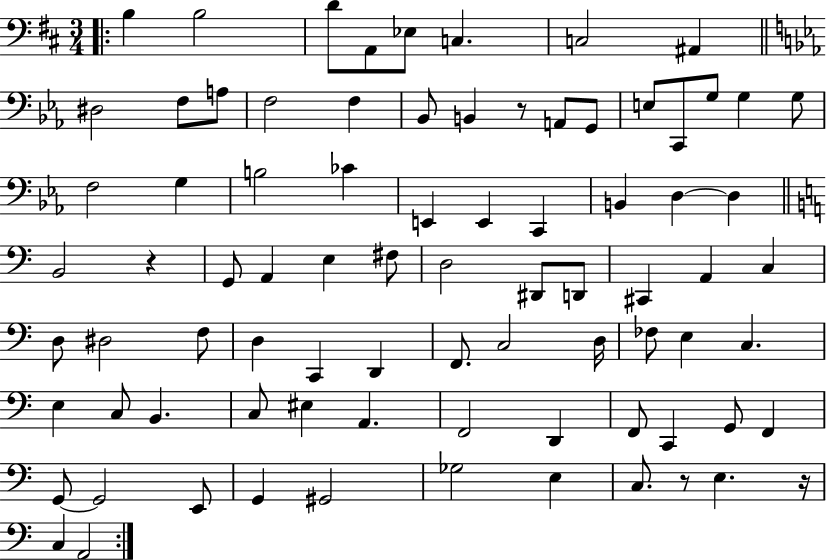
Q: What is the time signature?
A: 3/4